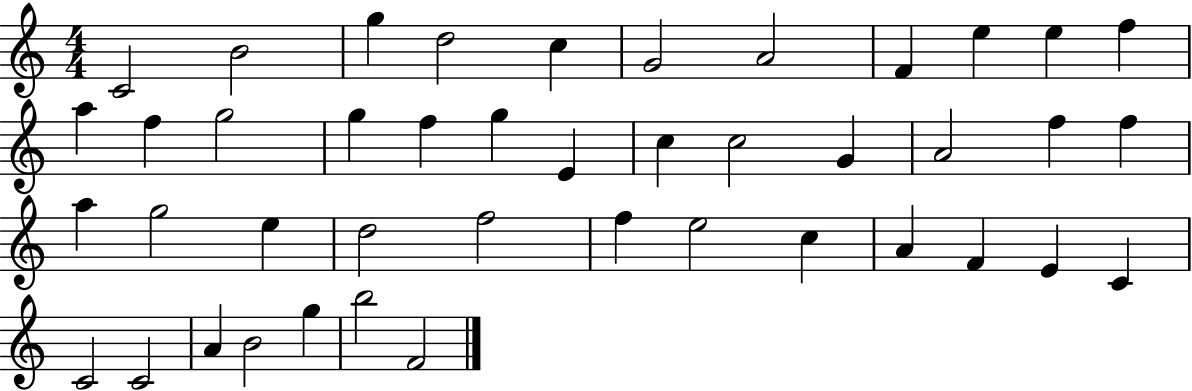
X:1
T:
M:4/4
L:1/8
K:C
C4 B4 | g2 d4 c2 | G4 A4 | F2 e2 e2 f2 |
a2 f2 g4 | g2 f2 g2 E2 | c2 c4 G2 | A4 f2 f2 |
a2 g4 e2 | d4 f4 | f2 e4 c2 | A2 F2 E2 C2 |
C4 C4 | A2 B4 g2 | b4 F4 |]